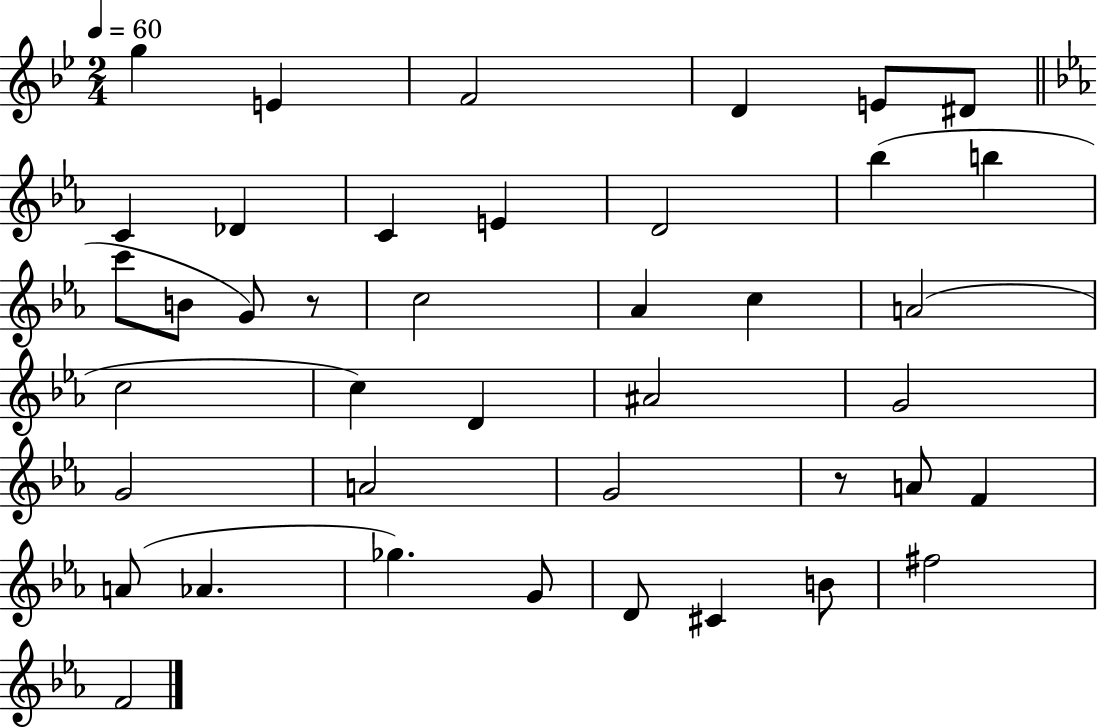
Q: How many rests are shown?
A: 2